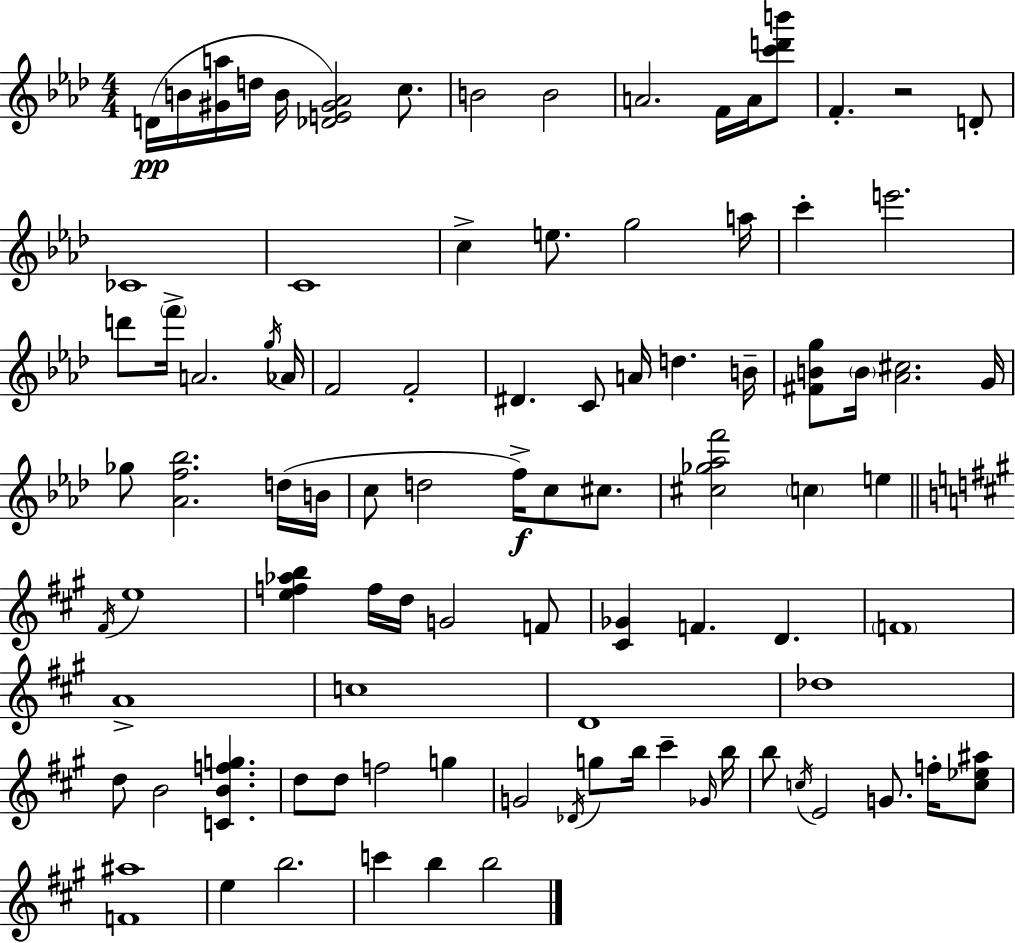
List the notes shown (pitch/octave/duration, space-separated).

D4/s B4/s [G#4,A5]/s D5/s B4/s [Db4,E4,G#4,Ab4]/h C5/e. B4/h B4/h A4/h. F4/s A4/s [C6,D6,B6]/e F4/q. R/h D4/e Cb4/w C4/w C5/q E5/e. G5/h A5/s C6/q E6/h. D6/e F6/s A4/h. {G5/s} Ab4/s F4/h F4/h D#4/q. C4/e A4/s D5/q. B4/s [F#4,B4,G5]/e B4/s [Ab4,C#5]/h. G4/s Gb5/e [Ab4,F5,Bb5]/h. D5/s B4/s C5/e D5/h F5/s C5/e C#5/e. [C#5,Gb5,Ab5,F6]/h C5/q E5/q {F#4/s} E5/w [E5,F5,Ab5,B5]/q F5/s D5/s G4/h F4/e [C#4,Gb4]/q F4/q. D4/q. F4/w A4/w C5/w D4/w Db5/w D5/e B4/h [C4,B4,F5,G5]/q. D5/e D5/e F5/h G5/q G4/h {Db4/s} G5/e B5/s C#6/q {Gb4/s} B5/s B5/e {C5/s} E4/h G4/e. F5/s [C5,Eb5,A#5]/e [F4,A#5]/w E5/q B5/h. C6/q B5/q B5/h